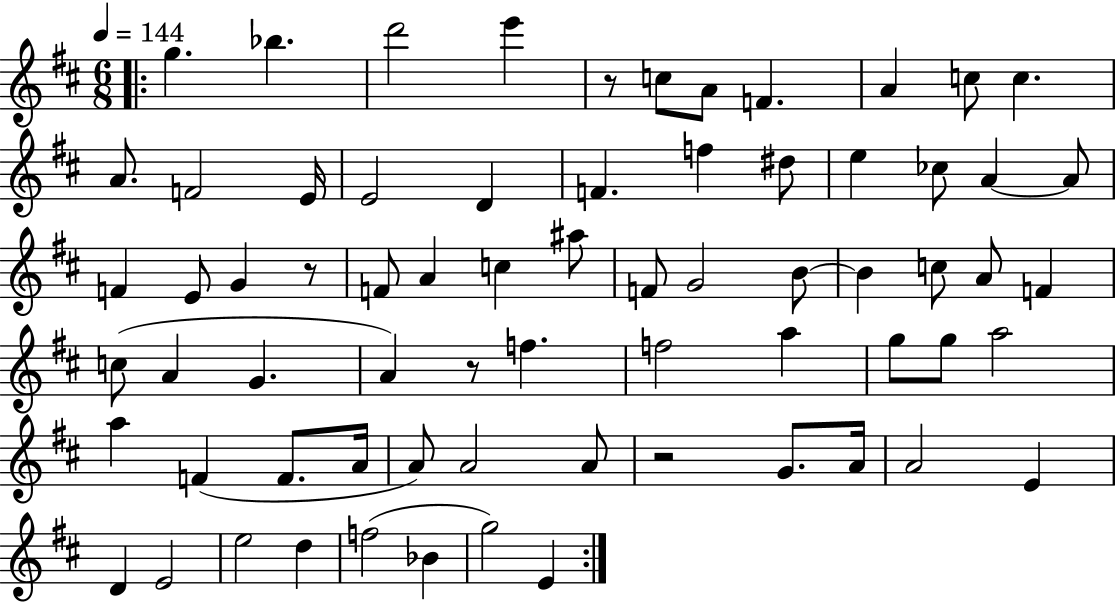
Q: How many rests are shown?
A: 4